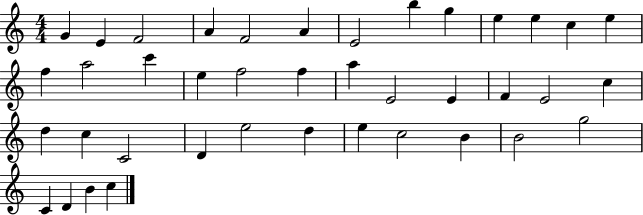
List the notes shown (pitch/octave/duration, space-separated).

G4/q E4/q F4/h A4/q F4/h A4/q E4/h B5/q G5/q E5/q E5/q C5/q E5/q F5/q A5/h C6/q E5/q F5/h F5/q A5/q E4/h E4/q F4/q E4/h C5/q D5/q C5/q C4/h D4/q E5/h D5/q E5/q C5/h B4/q B4/h G5/h C4/q D4/q B4/q C5/q